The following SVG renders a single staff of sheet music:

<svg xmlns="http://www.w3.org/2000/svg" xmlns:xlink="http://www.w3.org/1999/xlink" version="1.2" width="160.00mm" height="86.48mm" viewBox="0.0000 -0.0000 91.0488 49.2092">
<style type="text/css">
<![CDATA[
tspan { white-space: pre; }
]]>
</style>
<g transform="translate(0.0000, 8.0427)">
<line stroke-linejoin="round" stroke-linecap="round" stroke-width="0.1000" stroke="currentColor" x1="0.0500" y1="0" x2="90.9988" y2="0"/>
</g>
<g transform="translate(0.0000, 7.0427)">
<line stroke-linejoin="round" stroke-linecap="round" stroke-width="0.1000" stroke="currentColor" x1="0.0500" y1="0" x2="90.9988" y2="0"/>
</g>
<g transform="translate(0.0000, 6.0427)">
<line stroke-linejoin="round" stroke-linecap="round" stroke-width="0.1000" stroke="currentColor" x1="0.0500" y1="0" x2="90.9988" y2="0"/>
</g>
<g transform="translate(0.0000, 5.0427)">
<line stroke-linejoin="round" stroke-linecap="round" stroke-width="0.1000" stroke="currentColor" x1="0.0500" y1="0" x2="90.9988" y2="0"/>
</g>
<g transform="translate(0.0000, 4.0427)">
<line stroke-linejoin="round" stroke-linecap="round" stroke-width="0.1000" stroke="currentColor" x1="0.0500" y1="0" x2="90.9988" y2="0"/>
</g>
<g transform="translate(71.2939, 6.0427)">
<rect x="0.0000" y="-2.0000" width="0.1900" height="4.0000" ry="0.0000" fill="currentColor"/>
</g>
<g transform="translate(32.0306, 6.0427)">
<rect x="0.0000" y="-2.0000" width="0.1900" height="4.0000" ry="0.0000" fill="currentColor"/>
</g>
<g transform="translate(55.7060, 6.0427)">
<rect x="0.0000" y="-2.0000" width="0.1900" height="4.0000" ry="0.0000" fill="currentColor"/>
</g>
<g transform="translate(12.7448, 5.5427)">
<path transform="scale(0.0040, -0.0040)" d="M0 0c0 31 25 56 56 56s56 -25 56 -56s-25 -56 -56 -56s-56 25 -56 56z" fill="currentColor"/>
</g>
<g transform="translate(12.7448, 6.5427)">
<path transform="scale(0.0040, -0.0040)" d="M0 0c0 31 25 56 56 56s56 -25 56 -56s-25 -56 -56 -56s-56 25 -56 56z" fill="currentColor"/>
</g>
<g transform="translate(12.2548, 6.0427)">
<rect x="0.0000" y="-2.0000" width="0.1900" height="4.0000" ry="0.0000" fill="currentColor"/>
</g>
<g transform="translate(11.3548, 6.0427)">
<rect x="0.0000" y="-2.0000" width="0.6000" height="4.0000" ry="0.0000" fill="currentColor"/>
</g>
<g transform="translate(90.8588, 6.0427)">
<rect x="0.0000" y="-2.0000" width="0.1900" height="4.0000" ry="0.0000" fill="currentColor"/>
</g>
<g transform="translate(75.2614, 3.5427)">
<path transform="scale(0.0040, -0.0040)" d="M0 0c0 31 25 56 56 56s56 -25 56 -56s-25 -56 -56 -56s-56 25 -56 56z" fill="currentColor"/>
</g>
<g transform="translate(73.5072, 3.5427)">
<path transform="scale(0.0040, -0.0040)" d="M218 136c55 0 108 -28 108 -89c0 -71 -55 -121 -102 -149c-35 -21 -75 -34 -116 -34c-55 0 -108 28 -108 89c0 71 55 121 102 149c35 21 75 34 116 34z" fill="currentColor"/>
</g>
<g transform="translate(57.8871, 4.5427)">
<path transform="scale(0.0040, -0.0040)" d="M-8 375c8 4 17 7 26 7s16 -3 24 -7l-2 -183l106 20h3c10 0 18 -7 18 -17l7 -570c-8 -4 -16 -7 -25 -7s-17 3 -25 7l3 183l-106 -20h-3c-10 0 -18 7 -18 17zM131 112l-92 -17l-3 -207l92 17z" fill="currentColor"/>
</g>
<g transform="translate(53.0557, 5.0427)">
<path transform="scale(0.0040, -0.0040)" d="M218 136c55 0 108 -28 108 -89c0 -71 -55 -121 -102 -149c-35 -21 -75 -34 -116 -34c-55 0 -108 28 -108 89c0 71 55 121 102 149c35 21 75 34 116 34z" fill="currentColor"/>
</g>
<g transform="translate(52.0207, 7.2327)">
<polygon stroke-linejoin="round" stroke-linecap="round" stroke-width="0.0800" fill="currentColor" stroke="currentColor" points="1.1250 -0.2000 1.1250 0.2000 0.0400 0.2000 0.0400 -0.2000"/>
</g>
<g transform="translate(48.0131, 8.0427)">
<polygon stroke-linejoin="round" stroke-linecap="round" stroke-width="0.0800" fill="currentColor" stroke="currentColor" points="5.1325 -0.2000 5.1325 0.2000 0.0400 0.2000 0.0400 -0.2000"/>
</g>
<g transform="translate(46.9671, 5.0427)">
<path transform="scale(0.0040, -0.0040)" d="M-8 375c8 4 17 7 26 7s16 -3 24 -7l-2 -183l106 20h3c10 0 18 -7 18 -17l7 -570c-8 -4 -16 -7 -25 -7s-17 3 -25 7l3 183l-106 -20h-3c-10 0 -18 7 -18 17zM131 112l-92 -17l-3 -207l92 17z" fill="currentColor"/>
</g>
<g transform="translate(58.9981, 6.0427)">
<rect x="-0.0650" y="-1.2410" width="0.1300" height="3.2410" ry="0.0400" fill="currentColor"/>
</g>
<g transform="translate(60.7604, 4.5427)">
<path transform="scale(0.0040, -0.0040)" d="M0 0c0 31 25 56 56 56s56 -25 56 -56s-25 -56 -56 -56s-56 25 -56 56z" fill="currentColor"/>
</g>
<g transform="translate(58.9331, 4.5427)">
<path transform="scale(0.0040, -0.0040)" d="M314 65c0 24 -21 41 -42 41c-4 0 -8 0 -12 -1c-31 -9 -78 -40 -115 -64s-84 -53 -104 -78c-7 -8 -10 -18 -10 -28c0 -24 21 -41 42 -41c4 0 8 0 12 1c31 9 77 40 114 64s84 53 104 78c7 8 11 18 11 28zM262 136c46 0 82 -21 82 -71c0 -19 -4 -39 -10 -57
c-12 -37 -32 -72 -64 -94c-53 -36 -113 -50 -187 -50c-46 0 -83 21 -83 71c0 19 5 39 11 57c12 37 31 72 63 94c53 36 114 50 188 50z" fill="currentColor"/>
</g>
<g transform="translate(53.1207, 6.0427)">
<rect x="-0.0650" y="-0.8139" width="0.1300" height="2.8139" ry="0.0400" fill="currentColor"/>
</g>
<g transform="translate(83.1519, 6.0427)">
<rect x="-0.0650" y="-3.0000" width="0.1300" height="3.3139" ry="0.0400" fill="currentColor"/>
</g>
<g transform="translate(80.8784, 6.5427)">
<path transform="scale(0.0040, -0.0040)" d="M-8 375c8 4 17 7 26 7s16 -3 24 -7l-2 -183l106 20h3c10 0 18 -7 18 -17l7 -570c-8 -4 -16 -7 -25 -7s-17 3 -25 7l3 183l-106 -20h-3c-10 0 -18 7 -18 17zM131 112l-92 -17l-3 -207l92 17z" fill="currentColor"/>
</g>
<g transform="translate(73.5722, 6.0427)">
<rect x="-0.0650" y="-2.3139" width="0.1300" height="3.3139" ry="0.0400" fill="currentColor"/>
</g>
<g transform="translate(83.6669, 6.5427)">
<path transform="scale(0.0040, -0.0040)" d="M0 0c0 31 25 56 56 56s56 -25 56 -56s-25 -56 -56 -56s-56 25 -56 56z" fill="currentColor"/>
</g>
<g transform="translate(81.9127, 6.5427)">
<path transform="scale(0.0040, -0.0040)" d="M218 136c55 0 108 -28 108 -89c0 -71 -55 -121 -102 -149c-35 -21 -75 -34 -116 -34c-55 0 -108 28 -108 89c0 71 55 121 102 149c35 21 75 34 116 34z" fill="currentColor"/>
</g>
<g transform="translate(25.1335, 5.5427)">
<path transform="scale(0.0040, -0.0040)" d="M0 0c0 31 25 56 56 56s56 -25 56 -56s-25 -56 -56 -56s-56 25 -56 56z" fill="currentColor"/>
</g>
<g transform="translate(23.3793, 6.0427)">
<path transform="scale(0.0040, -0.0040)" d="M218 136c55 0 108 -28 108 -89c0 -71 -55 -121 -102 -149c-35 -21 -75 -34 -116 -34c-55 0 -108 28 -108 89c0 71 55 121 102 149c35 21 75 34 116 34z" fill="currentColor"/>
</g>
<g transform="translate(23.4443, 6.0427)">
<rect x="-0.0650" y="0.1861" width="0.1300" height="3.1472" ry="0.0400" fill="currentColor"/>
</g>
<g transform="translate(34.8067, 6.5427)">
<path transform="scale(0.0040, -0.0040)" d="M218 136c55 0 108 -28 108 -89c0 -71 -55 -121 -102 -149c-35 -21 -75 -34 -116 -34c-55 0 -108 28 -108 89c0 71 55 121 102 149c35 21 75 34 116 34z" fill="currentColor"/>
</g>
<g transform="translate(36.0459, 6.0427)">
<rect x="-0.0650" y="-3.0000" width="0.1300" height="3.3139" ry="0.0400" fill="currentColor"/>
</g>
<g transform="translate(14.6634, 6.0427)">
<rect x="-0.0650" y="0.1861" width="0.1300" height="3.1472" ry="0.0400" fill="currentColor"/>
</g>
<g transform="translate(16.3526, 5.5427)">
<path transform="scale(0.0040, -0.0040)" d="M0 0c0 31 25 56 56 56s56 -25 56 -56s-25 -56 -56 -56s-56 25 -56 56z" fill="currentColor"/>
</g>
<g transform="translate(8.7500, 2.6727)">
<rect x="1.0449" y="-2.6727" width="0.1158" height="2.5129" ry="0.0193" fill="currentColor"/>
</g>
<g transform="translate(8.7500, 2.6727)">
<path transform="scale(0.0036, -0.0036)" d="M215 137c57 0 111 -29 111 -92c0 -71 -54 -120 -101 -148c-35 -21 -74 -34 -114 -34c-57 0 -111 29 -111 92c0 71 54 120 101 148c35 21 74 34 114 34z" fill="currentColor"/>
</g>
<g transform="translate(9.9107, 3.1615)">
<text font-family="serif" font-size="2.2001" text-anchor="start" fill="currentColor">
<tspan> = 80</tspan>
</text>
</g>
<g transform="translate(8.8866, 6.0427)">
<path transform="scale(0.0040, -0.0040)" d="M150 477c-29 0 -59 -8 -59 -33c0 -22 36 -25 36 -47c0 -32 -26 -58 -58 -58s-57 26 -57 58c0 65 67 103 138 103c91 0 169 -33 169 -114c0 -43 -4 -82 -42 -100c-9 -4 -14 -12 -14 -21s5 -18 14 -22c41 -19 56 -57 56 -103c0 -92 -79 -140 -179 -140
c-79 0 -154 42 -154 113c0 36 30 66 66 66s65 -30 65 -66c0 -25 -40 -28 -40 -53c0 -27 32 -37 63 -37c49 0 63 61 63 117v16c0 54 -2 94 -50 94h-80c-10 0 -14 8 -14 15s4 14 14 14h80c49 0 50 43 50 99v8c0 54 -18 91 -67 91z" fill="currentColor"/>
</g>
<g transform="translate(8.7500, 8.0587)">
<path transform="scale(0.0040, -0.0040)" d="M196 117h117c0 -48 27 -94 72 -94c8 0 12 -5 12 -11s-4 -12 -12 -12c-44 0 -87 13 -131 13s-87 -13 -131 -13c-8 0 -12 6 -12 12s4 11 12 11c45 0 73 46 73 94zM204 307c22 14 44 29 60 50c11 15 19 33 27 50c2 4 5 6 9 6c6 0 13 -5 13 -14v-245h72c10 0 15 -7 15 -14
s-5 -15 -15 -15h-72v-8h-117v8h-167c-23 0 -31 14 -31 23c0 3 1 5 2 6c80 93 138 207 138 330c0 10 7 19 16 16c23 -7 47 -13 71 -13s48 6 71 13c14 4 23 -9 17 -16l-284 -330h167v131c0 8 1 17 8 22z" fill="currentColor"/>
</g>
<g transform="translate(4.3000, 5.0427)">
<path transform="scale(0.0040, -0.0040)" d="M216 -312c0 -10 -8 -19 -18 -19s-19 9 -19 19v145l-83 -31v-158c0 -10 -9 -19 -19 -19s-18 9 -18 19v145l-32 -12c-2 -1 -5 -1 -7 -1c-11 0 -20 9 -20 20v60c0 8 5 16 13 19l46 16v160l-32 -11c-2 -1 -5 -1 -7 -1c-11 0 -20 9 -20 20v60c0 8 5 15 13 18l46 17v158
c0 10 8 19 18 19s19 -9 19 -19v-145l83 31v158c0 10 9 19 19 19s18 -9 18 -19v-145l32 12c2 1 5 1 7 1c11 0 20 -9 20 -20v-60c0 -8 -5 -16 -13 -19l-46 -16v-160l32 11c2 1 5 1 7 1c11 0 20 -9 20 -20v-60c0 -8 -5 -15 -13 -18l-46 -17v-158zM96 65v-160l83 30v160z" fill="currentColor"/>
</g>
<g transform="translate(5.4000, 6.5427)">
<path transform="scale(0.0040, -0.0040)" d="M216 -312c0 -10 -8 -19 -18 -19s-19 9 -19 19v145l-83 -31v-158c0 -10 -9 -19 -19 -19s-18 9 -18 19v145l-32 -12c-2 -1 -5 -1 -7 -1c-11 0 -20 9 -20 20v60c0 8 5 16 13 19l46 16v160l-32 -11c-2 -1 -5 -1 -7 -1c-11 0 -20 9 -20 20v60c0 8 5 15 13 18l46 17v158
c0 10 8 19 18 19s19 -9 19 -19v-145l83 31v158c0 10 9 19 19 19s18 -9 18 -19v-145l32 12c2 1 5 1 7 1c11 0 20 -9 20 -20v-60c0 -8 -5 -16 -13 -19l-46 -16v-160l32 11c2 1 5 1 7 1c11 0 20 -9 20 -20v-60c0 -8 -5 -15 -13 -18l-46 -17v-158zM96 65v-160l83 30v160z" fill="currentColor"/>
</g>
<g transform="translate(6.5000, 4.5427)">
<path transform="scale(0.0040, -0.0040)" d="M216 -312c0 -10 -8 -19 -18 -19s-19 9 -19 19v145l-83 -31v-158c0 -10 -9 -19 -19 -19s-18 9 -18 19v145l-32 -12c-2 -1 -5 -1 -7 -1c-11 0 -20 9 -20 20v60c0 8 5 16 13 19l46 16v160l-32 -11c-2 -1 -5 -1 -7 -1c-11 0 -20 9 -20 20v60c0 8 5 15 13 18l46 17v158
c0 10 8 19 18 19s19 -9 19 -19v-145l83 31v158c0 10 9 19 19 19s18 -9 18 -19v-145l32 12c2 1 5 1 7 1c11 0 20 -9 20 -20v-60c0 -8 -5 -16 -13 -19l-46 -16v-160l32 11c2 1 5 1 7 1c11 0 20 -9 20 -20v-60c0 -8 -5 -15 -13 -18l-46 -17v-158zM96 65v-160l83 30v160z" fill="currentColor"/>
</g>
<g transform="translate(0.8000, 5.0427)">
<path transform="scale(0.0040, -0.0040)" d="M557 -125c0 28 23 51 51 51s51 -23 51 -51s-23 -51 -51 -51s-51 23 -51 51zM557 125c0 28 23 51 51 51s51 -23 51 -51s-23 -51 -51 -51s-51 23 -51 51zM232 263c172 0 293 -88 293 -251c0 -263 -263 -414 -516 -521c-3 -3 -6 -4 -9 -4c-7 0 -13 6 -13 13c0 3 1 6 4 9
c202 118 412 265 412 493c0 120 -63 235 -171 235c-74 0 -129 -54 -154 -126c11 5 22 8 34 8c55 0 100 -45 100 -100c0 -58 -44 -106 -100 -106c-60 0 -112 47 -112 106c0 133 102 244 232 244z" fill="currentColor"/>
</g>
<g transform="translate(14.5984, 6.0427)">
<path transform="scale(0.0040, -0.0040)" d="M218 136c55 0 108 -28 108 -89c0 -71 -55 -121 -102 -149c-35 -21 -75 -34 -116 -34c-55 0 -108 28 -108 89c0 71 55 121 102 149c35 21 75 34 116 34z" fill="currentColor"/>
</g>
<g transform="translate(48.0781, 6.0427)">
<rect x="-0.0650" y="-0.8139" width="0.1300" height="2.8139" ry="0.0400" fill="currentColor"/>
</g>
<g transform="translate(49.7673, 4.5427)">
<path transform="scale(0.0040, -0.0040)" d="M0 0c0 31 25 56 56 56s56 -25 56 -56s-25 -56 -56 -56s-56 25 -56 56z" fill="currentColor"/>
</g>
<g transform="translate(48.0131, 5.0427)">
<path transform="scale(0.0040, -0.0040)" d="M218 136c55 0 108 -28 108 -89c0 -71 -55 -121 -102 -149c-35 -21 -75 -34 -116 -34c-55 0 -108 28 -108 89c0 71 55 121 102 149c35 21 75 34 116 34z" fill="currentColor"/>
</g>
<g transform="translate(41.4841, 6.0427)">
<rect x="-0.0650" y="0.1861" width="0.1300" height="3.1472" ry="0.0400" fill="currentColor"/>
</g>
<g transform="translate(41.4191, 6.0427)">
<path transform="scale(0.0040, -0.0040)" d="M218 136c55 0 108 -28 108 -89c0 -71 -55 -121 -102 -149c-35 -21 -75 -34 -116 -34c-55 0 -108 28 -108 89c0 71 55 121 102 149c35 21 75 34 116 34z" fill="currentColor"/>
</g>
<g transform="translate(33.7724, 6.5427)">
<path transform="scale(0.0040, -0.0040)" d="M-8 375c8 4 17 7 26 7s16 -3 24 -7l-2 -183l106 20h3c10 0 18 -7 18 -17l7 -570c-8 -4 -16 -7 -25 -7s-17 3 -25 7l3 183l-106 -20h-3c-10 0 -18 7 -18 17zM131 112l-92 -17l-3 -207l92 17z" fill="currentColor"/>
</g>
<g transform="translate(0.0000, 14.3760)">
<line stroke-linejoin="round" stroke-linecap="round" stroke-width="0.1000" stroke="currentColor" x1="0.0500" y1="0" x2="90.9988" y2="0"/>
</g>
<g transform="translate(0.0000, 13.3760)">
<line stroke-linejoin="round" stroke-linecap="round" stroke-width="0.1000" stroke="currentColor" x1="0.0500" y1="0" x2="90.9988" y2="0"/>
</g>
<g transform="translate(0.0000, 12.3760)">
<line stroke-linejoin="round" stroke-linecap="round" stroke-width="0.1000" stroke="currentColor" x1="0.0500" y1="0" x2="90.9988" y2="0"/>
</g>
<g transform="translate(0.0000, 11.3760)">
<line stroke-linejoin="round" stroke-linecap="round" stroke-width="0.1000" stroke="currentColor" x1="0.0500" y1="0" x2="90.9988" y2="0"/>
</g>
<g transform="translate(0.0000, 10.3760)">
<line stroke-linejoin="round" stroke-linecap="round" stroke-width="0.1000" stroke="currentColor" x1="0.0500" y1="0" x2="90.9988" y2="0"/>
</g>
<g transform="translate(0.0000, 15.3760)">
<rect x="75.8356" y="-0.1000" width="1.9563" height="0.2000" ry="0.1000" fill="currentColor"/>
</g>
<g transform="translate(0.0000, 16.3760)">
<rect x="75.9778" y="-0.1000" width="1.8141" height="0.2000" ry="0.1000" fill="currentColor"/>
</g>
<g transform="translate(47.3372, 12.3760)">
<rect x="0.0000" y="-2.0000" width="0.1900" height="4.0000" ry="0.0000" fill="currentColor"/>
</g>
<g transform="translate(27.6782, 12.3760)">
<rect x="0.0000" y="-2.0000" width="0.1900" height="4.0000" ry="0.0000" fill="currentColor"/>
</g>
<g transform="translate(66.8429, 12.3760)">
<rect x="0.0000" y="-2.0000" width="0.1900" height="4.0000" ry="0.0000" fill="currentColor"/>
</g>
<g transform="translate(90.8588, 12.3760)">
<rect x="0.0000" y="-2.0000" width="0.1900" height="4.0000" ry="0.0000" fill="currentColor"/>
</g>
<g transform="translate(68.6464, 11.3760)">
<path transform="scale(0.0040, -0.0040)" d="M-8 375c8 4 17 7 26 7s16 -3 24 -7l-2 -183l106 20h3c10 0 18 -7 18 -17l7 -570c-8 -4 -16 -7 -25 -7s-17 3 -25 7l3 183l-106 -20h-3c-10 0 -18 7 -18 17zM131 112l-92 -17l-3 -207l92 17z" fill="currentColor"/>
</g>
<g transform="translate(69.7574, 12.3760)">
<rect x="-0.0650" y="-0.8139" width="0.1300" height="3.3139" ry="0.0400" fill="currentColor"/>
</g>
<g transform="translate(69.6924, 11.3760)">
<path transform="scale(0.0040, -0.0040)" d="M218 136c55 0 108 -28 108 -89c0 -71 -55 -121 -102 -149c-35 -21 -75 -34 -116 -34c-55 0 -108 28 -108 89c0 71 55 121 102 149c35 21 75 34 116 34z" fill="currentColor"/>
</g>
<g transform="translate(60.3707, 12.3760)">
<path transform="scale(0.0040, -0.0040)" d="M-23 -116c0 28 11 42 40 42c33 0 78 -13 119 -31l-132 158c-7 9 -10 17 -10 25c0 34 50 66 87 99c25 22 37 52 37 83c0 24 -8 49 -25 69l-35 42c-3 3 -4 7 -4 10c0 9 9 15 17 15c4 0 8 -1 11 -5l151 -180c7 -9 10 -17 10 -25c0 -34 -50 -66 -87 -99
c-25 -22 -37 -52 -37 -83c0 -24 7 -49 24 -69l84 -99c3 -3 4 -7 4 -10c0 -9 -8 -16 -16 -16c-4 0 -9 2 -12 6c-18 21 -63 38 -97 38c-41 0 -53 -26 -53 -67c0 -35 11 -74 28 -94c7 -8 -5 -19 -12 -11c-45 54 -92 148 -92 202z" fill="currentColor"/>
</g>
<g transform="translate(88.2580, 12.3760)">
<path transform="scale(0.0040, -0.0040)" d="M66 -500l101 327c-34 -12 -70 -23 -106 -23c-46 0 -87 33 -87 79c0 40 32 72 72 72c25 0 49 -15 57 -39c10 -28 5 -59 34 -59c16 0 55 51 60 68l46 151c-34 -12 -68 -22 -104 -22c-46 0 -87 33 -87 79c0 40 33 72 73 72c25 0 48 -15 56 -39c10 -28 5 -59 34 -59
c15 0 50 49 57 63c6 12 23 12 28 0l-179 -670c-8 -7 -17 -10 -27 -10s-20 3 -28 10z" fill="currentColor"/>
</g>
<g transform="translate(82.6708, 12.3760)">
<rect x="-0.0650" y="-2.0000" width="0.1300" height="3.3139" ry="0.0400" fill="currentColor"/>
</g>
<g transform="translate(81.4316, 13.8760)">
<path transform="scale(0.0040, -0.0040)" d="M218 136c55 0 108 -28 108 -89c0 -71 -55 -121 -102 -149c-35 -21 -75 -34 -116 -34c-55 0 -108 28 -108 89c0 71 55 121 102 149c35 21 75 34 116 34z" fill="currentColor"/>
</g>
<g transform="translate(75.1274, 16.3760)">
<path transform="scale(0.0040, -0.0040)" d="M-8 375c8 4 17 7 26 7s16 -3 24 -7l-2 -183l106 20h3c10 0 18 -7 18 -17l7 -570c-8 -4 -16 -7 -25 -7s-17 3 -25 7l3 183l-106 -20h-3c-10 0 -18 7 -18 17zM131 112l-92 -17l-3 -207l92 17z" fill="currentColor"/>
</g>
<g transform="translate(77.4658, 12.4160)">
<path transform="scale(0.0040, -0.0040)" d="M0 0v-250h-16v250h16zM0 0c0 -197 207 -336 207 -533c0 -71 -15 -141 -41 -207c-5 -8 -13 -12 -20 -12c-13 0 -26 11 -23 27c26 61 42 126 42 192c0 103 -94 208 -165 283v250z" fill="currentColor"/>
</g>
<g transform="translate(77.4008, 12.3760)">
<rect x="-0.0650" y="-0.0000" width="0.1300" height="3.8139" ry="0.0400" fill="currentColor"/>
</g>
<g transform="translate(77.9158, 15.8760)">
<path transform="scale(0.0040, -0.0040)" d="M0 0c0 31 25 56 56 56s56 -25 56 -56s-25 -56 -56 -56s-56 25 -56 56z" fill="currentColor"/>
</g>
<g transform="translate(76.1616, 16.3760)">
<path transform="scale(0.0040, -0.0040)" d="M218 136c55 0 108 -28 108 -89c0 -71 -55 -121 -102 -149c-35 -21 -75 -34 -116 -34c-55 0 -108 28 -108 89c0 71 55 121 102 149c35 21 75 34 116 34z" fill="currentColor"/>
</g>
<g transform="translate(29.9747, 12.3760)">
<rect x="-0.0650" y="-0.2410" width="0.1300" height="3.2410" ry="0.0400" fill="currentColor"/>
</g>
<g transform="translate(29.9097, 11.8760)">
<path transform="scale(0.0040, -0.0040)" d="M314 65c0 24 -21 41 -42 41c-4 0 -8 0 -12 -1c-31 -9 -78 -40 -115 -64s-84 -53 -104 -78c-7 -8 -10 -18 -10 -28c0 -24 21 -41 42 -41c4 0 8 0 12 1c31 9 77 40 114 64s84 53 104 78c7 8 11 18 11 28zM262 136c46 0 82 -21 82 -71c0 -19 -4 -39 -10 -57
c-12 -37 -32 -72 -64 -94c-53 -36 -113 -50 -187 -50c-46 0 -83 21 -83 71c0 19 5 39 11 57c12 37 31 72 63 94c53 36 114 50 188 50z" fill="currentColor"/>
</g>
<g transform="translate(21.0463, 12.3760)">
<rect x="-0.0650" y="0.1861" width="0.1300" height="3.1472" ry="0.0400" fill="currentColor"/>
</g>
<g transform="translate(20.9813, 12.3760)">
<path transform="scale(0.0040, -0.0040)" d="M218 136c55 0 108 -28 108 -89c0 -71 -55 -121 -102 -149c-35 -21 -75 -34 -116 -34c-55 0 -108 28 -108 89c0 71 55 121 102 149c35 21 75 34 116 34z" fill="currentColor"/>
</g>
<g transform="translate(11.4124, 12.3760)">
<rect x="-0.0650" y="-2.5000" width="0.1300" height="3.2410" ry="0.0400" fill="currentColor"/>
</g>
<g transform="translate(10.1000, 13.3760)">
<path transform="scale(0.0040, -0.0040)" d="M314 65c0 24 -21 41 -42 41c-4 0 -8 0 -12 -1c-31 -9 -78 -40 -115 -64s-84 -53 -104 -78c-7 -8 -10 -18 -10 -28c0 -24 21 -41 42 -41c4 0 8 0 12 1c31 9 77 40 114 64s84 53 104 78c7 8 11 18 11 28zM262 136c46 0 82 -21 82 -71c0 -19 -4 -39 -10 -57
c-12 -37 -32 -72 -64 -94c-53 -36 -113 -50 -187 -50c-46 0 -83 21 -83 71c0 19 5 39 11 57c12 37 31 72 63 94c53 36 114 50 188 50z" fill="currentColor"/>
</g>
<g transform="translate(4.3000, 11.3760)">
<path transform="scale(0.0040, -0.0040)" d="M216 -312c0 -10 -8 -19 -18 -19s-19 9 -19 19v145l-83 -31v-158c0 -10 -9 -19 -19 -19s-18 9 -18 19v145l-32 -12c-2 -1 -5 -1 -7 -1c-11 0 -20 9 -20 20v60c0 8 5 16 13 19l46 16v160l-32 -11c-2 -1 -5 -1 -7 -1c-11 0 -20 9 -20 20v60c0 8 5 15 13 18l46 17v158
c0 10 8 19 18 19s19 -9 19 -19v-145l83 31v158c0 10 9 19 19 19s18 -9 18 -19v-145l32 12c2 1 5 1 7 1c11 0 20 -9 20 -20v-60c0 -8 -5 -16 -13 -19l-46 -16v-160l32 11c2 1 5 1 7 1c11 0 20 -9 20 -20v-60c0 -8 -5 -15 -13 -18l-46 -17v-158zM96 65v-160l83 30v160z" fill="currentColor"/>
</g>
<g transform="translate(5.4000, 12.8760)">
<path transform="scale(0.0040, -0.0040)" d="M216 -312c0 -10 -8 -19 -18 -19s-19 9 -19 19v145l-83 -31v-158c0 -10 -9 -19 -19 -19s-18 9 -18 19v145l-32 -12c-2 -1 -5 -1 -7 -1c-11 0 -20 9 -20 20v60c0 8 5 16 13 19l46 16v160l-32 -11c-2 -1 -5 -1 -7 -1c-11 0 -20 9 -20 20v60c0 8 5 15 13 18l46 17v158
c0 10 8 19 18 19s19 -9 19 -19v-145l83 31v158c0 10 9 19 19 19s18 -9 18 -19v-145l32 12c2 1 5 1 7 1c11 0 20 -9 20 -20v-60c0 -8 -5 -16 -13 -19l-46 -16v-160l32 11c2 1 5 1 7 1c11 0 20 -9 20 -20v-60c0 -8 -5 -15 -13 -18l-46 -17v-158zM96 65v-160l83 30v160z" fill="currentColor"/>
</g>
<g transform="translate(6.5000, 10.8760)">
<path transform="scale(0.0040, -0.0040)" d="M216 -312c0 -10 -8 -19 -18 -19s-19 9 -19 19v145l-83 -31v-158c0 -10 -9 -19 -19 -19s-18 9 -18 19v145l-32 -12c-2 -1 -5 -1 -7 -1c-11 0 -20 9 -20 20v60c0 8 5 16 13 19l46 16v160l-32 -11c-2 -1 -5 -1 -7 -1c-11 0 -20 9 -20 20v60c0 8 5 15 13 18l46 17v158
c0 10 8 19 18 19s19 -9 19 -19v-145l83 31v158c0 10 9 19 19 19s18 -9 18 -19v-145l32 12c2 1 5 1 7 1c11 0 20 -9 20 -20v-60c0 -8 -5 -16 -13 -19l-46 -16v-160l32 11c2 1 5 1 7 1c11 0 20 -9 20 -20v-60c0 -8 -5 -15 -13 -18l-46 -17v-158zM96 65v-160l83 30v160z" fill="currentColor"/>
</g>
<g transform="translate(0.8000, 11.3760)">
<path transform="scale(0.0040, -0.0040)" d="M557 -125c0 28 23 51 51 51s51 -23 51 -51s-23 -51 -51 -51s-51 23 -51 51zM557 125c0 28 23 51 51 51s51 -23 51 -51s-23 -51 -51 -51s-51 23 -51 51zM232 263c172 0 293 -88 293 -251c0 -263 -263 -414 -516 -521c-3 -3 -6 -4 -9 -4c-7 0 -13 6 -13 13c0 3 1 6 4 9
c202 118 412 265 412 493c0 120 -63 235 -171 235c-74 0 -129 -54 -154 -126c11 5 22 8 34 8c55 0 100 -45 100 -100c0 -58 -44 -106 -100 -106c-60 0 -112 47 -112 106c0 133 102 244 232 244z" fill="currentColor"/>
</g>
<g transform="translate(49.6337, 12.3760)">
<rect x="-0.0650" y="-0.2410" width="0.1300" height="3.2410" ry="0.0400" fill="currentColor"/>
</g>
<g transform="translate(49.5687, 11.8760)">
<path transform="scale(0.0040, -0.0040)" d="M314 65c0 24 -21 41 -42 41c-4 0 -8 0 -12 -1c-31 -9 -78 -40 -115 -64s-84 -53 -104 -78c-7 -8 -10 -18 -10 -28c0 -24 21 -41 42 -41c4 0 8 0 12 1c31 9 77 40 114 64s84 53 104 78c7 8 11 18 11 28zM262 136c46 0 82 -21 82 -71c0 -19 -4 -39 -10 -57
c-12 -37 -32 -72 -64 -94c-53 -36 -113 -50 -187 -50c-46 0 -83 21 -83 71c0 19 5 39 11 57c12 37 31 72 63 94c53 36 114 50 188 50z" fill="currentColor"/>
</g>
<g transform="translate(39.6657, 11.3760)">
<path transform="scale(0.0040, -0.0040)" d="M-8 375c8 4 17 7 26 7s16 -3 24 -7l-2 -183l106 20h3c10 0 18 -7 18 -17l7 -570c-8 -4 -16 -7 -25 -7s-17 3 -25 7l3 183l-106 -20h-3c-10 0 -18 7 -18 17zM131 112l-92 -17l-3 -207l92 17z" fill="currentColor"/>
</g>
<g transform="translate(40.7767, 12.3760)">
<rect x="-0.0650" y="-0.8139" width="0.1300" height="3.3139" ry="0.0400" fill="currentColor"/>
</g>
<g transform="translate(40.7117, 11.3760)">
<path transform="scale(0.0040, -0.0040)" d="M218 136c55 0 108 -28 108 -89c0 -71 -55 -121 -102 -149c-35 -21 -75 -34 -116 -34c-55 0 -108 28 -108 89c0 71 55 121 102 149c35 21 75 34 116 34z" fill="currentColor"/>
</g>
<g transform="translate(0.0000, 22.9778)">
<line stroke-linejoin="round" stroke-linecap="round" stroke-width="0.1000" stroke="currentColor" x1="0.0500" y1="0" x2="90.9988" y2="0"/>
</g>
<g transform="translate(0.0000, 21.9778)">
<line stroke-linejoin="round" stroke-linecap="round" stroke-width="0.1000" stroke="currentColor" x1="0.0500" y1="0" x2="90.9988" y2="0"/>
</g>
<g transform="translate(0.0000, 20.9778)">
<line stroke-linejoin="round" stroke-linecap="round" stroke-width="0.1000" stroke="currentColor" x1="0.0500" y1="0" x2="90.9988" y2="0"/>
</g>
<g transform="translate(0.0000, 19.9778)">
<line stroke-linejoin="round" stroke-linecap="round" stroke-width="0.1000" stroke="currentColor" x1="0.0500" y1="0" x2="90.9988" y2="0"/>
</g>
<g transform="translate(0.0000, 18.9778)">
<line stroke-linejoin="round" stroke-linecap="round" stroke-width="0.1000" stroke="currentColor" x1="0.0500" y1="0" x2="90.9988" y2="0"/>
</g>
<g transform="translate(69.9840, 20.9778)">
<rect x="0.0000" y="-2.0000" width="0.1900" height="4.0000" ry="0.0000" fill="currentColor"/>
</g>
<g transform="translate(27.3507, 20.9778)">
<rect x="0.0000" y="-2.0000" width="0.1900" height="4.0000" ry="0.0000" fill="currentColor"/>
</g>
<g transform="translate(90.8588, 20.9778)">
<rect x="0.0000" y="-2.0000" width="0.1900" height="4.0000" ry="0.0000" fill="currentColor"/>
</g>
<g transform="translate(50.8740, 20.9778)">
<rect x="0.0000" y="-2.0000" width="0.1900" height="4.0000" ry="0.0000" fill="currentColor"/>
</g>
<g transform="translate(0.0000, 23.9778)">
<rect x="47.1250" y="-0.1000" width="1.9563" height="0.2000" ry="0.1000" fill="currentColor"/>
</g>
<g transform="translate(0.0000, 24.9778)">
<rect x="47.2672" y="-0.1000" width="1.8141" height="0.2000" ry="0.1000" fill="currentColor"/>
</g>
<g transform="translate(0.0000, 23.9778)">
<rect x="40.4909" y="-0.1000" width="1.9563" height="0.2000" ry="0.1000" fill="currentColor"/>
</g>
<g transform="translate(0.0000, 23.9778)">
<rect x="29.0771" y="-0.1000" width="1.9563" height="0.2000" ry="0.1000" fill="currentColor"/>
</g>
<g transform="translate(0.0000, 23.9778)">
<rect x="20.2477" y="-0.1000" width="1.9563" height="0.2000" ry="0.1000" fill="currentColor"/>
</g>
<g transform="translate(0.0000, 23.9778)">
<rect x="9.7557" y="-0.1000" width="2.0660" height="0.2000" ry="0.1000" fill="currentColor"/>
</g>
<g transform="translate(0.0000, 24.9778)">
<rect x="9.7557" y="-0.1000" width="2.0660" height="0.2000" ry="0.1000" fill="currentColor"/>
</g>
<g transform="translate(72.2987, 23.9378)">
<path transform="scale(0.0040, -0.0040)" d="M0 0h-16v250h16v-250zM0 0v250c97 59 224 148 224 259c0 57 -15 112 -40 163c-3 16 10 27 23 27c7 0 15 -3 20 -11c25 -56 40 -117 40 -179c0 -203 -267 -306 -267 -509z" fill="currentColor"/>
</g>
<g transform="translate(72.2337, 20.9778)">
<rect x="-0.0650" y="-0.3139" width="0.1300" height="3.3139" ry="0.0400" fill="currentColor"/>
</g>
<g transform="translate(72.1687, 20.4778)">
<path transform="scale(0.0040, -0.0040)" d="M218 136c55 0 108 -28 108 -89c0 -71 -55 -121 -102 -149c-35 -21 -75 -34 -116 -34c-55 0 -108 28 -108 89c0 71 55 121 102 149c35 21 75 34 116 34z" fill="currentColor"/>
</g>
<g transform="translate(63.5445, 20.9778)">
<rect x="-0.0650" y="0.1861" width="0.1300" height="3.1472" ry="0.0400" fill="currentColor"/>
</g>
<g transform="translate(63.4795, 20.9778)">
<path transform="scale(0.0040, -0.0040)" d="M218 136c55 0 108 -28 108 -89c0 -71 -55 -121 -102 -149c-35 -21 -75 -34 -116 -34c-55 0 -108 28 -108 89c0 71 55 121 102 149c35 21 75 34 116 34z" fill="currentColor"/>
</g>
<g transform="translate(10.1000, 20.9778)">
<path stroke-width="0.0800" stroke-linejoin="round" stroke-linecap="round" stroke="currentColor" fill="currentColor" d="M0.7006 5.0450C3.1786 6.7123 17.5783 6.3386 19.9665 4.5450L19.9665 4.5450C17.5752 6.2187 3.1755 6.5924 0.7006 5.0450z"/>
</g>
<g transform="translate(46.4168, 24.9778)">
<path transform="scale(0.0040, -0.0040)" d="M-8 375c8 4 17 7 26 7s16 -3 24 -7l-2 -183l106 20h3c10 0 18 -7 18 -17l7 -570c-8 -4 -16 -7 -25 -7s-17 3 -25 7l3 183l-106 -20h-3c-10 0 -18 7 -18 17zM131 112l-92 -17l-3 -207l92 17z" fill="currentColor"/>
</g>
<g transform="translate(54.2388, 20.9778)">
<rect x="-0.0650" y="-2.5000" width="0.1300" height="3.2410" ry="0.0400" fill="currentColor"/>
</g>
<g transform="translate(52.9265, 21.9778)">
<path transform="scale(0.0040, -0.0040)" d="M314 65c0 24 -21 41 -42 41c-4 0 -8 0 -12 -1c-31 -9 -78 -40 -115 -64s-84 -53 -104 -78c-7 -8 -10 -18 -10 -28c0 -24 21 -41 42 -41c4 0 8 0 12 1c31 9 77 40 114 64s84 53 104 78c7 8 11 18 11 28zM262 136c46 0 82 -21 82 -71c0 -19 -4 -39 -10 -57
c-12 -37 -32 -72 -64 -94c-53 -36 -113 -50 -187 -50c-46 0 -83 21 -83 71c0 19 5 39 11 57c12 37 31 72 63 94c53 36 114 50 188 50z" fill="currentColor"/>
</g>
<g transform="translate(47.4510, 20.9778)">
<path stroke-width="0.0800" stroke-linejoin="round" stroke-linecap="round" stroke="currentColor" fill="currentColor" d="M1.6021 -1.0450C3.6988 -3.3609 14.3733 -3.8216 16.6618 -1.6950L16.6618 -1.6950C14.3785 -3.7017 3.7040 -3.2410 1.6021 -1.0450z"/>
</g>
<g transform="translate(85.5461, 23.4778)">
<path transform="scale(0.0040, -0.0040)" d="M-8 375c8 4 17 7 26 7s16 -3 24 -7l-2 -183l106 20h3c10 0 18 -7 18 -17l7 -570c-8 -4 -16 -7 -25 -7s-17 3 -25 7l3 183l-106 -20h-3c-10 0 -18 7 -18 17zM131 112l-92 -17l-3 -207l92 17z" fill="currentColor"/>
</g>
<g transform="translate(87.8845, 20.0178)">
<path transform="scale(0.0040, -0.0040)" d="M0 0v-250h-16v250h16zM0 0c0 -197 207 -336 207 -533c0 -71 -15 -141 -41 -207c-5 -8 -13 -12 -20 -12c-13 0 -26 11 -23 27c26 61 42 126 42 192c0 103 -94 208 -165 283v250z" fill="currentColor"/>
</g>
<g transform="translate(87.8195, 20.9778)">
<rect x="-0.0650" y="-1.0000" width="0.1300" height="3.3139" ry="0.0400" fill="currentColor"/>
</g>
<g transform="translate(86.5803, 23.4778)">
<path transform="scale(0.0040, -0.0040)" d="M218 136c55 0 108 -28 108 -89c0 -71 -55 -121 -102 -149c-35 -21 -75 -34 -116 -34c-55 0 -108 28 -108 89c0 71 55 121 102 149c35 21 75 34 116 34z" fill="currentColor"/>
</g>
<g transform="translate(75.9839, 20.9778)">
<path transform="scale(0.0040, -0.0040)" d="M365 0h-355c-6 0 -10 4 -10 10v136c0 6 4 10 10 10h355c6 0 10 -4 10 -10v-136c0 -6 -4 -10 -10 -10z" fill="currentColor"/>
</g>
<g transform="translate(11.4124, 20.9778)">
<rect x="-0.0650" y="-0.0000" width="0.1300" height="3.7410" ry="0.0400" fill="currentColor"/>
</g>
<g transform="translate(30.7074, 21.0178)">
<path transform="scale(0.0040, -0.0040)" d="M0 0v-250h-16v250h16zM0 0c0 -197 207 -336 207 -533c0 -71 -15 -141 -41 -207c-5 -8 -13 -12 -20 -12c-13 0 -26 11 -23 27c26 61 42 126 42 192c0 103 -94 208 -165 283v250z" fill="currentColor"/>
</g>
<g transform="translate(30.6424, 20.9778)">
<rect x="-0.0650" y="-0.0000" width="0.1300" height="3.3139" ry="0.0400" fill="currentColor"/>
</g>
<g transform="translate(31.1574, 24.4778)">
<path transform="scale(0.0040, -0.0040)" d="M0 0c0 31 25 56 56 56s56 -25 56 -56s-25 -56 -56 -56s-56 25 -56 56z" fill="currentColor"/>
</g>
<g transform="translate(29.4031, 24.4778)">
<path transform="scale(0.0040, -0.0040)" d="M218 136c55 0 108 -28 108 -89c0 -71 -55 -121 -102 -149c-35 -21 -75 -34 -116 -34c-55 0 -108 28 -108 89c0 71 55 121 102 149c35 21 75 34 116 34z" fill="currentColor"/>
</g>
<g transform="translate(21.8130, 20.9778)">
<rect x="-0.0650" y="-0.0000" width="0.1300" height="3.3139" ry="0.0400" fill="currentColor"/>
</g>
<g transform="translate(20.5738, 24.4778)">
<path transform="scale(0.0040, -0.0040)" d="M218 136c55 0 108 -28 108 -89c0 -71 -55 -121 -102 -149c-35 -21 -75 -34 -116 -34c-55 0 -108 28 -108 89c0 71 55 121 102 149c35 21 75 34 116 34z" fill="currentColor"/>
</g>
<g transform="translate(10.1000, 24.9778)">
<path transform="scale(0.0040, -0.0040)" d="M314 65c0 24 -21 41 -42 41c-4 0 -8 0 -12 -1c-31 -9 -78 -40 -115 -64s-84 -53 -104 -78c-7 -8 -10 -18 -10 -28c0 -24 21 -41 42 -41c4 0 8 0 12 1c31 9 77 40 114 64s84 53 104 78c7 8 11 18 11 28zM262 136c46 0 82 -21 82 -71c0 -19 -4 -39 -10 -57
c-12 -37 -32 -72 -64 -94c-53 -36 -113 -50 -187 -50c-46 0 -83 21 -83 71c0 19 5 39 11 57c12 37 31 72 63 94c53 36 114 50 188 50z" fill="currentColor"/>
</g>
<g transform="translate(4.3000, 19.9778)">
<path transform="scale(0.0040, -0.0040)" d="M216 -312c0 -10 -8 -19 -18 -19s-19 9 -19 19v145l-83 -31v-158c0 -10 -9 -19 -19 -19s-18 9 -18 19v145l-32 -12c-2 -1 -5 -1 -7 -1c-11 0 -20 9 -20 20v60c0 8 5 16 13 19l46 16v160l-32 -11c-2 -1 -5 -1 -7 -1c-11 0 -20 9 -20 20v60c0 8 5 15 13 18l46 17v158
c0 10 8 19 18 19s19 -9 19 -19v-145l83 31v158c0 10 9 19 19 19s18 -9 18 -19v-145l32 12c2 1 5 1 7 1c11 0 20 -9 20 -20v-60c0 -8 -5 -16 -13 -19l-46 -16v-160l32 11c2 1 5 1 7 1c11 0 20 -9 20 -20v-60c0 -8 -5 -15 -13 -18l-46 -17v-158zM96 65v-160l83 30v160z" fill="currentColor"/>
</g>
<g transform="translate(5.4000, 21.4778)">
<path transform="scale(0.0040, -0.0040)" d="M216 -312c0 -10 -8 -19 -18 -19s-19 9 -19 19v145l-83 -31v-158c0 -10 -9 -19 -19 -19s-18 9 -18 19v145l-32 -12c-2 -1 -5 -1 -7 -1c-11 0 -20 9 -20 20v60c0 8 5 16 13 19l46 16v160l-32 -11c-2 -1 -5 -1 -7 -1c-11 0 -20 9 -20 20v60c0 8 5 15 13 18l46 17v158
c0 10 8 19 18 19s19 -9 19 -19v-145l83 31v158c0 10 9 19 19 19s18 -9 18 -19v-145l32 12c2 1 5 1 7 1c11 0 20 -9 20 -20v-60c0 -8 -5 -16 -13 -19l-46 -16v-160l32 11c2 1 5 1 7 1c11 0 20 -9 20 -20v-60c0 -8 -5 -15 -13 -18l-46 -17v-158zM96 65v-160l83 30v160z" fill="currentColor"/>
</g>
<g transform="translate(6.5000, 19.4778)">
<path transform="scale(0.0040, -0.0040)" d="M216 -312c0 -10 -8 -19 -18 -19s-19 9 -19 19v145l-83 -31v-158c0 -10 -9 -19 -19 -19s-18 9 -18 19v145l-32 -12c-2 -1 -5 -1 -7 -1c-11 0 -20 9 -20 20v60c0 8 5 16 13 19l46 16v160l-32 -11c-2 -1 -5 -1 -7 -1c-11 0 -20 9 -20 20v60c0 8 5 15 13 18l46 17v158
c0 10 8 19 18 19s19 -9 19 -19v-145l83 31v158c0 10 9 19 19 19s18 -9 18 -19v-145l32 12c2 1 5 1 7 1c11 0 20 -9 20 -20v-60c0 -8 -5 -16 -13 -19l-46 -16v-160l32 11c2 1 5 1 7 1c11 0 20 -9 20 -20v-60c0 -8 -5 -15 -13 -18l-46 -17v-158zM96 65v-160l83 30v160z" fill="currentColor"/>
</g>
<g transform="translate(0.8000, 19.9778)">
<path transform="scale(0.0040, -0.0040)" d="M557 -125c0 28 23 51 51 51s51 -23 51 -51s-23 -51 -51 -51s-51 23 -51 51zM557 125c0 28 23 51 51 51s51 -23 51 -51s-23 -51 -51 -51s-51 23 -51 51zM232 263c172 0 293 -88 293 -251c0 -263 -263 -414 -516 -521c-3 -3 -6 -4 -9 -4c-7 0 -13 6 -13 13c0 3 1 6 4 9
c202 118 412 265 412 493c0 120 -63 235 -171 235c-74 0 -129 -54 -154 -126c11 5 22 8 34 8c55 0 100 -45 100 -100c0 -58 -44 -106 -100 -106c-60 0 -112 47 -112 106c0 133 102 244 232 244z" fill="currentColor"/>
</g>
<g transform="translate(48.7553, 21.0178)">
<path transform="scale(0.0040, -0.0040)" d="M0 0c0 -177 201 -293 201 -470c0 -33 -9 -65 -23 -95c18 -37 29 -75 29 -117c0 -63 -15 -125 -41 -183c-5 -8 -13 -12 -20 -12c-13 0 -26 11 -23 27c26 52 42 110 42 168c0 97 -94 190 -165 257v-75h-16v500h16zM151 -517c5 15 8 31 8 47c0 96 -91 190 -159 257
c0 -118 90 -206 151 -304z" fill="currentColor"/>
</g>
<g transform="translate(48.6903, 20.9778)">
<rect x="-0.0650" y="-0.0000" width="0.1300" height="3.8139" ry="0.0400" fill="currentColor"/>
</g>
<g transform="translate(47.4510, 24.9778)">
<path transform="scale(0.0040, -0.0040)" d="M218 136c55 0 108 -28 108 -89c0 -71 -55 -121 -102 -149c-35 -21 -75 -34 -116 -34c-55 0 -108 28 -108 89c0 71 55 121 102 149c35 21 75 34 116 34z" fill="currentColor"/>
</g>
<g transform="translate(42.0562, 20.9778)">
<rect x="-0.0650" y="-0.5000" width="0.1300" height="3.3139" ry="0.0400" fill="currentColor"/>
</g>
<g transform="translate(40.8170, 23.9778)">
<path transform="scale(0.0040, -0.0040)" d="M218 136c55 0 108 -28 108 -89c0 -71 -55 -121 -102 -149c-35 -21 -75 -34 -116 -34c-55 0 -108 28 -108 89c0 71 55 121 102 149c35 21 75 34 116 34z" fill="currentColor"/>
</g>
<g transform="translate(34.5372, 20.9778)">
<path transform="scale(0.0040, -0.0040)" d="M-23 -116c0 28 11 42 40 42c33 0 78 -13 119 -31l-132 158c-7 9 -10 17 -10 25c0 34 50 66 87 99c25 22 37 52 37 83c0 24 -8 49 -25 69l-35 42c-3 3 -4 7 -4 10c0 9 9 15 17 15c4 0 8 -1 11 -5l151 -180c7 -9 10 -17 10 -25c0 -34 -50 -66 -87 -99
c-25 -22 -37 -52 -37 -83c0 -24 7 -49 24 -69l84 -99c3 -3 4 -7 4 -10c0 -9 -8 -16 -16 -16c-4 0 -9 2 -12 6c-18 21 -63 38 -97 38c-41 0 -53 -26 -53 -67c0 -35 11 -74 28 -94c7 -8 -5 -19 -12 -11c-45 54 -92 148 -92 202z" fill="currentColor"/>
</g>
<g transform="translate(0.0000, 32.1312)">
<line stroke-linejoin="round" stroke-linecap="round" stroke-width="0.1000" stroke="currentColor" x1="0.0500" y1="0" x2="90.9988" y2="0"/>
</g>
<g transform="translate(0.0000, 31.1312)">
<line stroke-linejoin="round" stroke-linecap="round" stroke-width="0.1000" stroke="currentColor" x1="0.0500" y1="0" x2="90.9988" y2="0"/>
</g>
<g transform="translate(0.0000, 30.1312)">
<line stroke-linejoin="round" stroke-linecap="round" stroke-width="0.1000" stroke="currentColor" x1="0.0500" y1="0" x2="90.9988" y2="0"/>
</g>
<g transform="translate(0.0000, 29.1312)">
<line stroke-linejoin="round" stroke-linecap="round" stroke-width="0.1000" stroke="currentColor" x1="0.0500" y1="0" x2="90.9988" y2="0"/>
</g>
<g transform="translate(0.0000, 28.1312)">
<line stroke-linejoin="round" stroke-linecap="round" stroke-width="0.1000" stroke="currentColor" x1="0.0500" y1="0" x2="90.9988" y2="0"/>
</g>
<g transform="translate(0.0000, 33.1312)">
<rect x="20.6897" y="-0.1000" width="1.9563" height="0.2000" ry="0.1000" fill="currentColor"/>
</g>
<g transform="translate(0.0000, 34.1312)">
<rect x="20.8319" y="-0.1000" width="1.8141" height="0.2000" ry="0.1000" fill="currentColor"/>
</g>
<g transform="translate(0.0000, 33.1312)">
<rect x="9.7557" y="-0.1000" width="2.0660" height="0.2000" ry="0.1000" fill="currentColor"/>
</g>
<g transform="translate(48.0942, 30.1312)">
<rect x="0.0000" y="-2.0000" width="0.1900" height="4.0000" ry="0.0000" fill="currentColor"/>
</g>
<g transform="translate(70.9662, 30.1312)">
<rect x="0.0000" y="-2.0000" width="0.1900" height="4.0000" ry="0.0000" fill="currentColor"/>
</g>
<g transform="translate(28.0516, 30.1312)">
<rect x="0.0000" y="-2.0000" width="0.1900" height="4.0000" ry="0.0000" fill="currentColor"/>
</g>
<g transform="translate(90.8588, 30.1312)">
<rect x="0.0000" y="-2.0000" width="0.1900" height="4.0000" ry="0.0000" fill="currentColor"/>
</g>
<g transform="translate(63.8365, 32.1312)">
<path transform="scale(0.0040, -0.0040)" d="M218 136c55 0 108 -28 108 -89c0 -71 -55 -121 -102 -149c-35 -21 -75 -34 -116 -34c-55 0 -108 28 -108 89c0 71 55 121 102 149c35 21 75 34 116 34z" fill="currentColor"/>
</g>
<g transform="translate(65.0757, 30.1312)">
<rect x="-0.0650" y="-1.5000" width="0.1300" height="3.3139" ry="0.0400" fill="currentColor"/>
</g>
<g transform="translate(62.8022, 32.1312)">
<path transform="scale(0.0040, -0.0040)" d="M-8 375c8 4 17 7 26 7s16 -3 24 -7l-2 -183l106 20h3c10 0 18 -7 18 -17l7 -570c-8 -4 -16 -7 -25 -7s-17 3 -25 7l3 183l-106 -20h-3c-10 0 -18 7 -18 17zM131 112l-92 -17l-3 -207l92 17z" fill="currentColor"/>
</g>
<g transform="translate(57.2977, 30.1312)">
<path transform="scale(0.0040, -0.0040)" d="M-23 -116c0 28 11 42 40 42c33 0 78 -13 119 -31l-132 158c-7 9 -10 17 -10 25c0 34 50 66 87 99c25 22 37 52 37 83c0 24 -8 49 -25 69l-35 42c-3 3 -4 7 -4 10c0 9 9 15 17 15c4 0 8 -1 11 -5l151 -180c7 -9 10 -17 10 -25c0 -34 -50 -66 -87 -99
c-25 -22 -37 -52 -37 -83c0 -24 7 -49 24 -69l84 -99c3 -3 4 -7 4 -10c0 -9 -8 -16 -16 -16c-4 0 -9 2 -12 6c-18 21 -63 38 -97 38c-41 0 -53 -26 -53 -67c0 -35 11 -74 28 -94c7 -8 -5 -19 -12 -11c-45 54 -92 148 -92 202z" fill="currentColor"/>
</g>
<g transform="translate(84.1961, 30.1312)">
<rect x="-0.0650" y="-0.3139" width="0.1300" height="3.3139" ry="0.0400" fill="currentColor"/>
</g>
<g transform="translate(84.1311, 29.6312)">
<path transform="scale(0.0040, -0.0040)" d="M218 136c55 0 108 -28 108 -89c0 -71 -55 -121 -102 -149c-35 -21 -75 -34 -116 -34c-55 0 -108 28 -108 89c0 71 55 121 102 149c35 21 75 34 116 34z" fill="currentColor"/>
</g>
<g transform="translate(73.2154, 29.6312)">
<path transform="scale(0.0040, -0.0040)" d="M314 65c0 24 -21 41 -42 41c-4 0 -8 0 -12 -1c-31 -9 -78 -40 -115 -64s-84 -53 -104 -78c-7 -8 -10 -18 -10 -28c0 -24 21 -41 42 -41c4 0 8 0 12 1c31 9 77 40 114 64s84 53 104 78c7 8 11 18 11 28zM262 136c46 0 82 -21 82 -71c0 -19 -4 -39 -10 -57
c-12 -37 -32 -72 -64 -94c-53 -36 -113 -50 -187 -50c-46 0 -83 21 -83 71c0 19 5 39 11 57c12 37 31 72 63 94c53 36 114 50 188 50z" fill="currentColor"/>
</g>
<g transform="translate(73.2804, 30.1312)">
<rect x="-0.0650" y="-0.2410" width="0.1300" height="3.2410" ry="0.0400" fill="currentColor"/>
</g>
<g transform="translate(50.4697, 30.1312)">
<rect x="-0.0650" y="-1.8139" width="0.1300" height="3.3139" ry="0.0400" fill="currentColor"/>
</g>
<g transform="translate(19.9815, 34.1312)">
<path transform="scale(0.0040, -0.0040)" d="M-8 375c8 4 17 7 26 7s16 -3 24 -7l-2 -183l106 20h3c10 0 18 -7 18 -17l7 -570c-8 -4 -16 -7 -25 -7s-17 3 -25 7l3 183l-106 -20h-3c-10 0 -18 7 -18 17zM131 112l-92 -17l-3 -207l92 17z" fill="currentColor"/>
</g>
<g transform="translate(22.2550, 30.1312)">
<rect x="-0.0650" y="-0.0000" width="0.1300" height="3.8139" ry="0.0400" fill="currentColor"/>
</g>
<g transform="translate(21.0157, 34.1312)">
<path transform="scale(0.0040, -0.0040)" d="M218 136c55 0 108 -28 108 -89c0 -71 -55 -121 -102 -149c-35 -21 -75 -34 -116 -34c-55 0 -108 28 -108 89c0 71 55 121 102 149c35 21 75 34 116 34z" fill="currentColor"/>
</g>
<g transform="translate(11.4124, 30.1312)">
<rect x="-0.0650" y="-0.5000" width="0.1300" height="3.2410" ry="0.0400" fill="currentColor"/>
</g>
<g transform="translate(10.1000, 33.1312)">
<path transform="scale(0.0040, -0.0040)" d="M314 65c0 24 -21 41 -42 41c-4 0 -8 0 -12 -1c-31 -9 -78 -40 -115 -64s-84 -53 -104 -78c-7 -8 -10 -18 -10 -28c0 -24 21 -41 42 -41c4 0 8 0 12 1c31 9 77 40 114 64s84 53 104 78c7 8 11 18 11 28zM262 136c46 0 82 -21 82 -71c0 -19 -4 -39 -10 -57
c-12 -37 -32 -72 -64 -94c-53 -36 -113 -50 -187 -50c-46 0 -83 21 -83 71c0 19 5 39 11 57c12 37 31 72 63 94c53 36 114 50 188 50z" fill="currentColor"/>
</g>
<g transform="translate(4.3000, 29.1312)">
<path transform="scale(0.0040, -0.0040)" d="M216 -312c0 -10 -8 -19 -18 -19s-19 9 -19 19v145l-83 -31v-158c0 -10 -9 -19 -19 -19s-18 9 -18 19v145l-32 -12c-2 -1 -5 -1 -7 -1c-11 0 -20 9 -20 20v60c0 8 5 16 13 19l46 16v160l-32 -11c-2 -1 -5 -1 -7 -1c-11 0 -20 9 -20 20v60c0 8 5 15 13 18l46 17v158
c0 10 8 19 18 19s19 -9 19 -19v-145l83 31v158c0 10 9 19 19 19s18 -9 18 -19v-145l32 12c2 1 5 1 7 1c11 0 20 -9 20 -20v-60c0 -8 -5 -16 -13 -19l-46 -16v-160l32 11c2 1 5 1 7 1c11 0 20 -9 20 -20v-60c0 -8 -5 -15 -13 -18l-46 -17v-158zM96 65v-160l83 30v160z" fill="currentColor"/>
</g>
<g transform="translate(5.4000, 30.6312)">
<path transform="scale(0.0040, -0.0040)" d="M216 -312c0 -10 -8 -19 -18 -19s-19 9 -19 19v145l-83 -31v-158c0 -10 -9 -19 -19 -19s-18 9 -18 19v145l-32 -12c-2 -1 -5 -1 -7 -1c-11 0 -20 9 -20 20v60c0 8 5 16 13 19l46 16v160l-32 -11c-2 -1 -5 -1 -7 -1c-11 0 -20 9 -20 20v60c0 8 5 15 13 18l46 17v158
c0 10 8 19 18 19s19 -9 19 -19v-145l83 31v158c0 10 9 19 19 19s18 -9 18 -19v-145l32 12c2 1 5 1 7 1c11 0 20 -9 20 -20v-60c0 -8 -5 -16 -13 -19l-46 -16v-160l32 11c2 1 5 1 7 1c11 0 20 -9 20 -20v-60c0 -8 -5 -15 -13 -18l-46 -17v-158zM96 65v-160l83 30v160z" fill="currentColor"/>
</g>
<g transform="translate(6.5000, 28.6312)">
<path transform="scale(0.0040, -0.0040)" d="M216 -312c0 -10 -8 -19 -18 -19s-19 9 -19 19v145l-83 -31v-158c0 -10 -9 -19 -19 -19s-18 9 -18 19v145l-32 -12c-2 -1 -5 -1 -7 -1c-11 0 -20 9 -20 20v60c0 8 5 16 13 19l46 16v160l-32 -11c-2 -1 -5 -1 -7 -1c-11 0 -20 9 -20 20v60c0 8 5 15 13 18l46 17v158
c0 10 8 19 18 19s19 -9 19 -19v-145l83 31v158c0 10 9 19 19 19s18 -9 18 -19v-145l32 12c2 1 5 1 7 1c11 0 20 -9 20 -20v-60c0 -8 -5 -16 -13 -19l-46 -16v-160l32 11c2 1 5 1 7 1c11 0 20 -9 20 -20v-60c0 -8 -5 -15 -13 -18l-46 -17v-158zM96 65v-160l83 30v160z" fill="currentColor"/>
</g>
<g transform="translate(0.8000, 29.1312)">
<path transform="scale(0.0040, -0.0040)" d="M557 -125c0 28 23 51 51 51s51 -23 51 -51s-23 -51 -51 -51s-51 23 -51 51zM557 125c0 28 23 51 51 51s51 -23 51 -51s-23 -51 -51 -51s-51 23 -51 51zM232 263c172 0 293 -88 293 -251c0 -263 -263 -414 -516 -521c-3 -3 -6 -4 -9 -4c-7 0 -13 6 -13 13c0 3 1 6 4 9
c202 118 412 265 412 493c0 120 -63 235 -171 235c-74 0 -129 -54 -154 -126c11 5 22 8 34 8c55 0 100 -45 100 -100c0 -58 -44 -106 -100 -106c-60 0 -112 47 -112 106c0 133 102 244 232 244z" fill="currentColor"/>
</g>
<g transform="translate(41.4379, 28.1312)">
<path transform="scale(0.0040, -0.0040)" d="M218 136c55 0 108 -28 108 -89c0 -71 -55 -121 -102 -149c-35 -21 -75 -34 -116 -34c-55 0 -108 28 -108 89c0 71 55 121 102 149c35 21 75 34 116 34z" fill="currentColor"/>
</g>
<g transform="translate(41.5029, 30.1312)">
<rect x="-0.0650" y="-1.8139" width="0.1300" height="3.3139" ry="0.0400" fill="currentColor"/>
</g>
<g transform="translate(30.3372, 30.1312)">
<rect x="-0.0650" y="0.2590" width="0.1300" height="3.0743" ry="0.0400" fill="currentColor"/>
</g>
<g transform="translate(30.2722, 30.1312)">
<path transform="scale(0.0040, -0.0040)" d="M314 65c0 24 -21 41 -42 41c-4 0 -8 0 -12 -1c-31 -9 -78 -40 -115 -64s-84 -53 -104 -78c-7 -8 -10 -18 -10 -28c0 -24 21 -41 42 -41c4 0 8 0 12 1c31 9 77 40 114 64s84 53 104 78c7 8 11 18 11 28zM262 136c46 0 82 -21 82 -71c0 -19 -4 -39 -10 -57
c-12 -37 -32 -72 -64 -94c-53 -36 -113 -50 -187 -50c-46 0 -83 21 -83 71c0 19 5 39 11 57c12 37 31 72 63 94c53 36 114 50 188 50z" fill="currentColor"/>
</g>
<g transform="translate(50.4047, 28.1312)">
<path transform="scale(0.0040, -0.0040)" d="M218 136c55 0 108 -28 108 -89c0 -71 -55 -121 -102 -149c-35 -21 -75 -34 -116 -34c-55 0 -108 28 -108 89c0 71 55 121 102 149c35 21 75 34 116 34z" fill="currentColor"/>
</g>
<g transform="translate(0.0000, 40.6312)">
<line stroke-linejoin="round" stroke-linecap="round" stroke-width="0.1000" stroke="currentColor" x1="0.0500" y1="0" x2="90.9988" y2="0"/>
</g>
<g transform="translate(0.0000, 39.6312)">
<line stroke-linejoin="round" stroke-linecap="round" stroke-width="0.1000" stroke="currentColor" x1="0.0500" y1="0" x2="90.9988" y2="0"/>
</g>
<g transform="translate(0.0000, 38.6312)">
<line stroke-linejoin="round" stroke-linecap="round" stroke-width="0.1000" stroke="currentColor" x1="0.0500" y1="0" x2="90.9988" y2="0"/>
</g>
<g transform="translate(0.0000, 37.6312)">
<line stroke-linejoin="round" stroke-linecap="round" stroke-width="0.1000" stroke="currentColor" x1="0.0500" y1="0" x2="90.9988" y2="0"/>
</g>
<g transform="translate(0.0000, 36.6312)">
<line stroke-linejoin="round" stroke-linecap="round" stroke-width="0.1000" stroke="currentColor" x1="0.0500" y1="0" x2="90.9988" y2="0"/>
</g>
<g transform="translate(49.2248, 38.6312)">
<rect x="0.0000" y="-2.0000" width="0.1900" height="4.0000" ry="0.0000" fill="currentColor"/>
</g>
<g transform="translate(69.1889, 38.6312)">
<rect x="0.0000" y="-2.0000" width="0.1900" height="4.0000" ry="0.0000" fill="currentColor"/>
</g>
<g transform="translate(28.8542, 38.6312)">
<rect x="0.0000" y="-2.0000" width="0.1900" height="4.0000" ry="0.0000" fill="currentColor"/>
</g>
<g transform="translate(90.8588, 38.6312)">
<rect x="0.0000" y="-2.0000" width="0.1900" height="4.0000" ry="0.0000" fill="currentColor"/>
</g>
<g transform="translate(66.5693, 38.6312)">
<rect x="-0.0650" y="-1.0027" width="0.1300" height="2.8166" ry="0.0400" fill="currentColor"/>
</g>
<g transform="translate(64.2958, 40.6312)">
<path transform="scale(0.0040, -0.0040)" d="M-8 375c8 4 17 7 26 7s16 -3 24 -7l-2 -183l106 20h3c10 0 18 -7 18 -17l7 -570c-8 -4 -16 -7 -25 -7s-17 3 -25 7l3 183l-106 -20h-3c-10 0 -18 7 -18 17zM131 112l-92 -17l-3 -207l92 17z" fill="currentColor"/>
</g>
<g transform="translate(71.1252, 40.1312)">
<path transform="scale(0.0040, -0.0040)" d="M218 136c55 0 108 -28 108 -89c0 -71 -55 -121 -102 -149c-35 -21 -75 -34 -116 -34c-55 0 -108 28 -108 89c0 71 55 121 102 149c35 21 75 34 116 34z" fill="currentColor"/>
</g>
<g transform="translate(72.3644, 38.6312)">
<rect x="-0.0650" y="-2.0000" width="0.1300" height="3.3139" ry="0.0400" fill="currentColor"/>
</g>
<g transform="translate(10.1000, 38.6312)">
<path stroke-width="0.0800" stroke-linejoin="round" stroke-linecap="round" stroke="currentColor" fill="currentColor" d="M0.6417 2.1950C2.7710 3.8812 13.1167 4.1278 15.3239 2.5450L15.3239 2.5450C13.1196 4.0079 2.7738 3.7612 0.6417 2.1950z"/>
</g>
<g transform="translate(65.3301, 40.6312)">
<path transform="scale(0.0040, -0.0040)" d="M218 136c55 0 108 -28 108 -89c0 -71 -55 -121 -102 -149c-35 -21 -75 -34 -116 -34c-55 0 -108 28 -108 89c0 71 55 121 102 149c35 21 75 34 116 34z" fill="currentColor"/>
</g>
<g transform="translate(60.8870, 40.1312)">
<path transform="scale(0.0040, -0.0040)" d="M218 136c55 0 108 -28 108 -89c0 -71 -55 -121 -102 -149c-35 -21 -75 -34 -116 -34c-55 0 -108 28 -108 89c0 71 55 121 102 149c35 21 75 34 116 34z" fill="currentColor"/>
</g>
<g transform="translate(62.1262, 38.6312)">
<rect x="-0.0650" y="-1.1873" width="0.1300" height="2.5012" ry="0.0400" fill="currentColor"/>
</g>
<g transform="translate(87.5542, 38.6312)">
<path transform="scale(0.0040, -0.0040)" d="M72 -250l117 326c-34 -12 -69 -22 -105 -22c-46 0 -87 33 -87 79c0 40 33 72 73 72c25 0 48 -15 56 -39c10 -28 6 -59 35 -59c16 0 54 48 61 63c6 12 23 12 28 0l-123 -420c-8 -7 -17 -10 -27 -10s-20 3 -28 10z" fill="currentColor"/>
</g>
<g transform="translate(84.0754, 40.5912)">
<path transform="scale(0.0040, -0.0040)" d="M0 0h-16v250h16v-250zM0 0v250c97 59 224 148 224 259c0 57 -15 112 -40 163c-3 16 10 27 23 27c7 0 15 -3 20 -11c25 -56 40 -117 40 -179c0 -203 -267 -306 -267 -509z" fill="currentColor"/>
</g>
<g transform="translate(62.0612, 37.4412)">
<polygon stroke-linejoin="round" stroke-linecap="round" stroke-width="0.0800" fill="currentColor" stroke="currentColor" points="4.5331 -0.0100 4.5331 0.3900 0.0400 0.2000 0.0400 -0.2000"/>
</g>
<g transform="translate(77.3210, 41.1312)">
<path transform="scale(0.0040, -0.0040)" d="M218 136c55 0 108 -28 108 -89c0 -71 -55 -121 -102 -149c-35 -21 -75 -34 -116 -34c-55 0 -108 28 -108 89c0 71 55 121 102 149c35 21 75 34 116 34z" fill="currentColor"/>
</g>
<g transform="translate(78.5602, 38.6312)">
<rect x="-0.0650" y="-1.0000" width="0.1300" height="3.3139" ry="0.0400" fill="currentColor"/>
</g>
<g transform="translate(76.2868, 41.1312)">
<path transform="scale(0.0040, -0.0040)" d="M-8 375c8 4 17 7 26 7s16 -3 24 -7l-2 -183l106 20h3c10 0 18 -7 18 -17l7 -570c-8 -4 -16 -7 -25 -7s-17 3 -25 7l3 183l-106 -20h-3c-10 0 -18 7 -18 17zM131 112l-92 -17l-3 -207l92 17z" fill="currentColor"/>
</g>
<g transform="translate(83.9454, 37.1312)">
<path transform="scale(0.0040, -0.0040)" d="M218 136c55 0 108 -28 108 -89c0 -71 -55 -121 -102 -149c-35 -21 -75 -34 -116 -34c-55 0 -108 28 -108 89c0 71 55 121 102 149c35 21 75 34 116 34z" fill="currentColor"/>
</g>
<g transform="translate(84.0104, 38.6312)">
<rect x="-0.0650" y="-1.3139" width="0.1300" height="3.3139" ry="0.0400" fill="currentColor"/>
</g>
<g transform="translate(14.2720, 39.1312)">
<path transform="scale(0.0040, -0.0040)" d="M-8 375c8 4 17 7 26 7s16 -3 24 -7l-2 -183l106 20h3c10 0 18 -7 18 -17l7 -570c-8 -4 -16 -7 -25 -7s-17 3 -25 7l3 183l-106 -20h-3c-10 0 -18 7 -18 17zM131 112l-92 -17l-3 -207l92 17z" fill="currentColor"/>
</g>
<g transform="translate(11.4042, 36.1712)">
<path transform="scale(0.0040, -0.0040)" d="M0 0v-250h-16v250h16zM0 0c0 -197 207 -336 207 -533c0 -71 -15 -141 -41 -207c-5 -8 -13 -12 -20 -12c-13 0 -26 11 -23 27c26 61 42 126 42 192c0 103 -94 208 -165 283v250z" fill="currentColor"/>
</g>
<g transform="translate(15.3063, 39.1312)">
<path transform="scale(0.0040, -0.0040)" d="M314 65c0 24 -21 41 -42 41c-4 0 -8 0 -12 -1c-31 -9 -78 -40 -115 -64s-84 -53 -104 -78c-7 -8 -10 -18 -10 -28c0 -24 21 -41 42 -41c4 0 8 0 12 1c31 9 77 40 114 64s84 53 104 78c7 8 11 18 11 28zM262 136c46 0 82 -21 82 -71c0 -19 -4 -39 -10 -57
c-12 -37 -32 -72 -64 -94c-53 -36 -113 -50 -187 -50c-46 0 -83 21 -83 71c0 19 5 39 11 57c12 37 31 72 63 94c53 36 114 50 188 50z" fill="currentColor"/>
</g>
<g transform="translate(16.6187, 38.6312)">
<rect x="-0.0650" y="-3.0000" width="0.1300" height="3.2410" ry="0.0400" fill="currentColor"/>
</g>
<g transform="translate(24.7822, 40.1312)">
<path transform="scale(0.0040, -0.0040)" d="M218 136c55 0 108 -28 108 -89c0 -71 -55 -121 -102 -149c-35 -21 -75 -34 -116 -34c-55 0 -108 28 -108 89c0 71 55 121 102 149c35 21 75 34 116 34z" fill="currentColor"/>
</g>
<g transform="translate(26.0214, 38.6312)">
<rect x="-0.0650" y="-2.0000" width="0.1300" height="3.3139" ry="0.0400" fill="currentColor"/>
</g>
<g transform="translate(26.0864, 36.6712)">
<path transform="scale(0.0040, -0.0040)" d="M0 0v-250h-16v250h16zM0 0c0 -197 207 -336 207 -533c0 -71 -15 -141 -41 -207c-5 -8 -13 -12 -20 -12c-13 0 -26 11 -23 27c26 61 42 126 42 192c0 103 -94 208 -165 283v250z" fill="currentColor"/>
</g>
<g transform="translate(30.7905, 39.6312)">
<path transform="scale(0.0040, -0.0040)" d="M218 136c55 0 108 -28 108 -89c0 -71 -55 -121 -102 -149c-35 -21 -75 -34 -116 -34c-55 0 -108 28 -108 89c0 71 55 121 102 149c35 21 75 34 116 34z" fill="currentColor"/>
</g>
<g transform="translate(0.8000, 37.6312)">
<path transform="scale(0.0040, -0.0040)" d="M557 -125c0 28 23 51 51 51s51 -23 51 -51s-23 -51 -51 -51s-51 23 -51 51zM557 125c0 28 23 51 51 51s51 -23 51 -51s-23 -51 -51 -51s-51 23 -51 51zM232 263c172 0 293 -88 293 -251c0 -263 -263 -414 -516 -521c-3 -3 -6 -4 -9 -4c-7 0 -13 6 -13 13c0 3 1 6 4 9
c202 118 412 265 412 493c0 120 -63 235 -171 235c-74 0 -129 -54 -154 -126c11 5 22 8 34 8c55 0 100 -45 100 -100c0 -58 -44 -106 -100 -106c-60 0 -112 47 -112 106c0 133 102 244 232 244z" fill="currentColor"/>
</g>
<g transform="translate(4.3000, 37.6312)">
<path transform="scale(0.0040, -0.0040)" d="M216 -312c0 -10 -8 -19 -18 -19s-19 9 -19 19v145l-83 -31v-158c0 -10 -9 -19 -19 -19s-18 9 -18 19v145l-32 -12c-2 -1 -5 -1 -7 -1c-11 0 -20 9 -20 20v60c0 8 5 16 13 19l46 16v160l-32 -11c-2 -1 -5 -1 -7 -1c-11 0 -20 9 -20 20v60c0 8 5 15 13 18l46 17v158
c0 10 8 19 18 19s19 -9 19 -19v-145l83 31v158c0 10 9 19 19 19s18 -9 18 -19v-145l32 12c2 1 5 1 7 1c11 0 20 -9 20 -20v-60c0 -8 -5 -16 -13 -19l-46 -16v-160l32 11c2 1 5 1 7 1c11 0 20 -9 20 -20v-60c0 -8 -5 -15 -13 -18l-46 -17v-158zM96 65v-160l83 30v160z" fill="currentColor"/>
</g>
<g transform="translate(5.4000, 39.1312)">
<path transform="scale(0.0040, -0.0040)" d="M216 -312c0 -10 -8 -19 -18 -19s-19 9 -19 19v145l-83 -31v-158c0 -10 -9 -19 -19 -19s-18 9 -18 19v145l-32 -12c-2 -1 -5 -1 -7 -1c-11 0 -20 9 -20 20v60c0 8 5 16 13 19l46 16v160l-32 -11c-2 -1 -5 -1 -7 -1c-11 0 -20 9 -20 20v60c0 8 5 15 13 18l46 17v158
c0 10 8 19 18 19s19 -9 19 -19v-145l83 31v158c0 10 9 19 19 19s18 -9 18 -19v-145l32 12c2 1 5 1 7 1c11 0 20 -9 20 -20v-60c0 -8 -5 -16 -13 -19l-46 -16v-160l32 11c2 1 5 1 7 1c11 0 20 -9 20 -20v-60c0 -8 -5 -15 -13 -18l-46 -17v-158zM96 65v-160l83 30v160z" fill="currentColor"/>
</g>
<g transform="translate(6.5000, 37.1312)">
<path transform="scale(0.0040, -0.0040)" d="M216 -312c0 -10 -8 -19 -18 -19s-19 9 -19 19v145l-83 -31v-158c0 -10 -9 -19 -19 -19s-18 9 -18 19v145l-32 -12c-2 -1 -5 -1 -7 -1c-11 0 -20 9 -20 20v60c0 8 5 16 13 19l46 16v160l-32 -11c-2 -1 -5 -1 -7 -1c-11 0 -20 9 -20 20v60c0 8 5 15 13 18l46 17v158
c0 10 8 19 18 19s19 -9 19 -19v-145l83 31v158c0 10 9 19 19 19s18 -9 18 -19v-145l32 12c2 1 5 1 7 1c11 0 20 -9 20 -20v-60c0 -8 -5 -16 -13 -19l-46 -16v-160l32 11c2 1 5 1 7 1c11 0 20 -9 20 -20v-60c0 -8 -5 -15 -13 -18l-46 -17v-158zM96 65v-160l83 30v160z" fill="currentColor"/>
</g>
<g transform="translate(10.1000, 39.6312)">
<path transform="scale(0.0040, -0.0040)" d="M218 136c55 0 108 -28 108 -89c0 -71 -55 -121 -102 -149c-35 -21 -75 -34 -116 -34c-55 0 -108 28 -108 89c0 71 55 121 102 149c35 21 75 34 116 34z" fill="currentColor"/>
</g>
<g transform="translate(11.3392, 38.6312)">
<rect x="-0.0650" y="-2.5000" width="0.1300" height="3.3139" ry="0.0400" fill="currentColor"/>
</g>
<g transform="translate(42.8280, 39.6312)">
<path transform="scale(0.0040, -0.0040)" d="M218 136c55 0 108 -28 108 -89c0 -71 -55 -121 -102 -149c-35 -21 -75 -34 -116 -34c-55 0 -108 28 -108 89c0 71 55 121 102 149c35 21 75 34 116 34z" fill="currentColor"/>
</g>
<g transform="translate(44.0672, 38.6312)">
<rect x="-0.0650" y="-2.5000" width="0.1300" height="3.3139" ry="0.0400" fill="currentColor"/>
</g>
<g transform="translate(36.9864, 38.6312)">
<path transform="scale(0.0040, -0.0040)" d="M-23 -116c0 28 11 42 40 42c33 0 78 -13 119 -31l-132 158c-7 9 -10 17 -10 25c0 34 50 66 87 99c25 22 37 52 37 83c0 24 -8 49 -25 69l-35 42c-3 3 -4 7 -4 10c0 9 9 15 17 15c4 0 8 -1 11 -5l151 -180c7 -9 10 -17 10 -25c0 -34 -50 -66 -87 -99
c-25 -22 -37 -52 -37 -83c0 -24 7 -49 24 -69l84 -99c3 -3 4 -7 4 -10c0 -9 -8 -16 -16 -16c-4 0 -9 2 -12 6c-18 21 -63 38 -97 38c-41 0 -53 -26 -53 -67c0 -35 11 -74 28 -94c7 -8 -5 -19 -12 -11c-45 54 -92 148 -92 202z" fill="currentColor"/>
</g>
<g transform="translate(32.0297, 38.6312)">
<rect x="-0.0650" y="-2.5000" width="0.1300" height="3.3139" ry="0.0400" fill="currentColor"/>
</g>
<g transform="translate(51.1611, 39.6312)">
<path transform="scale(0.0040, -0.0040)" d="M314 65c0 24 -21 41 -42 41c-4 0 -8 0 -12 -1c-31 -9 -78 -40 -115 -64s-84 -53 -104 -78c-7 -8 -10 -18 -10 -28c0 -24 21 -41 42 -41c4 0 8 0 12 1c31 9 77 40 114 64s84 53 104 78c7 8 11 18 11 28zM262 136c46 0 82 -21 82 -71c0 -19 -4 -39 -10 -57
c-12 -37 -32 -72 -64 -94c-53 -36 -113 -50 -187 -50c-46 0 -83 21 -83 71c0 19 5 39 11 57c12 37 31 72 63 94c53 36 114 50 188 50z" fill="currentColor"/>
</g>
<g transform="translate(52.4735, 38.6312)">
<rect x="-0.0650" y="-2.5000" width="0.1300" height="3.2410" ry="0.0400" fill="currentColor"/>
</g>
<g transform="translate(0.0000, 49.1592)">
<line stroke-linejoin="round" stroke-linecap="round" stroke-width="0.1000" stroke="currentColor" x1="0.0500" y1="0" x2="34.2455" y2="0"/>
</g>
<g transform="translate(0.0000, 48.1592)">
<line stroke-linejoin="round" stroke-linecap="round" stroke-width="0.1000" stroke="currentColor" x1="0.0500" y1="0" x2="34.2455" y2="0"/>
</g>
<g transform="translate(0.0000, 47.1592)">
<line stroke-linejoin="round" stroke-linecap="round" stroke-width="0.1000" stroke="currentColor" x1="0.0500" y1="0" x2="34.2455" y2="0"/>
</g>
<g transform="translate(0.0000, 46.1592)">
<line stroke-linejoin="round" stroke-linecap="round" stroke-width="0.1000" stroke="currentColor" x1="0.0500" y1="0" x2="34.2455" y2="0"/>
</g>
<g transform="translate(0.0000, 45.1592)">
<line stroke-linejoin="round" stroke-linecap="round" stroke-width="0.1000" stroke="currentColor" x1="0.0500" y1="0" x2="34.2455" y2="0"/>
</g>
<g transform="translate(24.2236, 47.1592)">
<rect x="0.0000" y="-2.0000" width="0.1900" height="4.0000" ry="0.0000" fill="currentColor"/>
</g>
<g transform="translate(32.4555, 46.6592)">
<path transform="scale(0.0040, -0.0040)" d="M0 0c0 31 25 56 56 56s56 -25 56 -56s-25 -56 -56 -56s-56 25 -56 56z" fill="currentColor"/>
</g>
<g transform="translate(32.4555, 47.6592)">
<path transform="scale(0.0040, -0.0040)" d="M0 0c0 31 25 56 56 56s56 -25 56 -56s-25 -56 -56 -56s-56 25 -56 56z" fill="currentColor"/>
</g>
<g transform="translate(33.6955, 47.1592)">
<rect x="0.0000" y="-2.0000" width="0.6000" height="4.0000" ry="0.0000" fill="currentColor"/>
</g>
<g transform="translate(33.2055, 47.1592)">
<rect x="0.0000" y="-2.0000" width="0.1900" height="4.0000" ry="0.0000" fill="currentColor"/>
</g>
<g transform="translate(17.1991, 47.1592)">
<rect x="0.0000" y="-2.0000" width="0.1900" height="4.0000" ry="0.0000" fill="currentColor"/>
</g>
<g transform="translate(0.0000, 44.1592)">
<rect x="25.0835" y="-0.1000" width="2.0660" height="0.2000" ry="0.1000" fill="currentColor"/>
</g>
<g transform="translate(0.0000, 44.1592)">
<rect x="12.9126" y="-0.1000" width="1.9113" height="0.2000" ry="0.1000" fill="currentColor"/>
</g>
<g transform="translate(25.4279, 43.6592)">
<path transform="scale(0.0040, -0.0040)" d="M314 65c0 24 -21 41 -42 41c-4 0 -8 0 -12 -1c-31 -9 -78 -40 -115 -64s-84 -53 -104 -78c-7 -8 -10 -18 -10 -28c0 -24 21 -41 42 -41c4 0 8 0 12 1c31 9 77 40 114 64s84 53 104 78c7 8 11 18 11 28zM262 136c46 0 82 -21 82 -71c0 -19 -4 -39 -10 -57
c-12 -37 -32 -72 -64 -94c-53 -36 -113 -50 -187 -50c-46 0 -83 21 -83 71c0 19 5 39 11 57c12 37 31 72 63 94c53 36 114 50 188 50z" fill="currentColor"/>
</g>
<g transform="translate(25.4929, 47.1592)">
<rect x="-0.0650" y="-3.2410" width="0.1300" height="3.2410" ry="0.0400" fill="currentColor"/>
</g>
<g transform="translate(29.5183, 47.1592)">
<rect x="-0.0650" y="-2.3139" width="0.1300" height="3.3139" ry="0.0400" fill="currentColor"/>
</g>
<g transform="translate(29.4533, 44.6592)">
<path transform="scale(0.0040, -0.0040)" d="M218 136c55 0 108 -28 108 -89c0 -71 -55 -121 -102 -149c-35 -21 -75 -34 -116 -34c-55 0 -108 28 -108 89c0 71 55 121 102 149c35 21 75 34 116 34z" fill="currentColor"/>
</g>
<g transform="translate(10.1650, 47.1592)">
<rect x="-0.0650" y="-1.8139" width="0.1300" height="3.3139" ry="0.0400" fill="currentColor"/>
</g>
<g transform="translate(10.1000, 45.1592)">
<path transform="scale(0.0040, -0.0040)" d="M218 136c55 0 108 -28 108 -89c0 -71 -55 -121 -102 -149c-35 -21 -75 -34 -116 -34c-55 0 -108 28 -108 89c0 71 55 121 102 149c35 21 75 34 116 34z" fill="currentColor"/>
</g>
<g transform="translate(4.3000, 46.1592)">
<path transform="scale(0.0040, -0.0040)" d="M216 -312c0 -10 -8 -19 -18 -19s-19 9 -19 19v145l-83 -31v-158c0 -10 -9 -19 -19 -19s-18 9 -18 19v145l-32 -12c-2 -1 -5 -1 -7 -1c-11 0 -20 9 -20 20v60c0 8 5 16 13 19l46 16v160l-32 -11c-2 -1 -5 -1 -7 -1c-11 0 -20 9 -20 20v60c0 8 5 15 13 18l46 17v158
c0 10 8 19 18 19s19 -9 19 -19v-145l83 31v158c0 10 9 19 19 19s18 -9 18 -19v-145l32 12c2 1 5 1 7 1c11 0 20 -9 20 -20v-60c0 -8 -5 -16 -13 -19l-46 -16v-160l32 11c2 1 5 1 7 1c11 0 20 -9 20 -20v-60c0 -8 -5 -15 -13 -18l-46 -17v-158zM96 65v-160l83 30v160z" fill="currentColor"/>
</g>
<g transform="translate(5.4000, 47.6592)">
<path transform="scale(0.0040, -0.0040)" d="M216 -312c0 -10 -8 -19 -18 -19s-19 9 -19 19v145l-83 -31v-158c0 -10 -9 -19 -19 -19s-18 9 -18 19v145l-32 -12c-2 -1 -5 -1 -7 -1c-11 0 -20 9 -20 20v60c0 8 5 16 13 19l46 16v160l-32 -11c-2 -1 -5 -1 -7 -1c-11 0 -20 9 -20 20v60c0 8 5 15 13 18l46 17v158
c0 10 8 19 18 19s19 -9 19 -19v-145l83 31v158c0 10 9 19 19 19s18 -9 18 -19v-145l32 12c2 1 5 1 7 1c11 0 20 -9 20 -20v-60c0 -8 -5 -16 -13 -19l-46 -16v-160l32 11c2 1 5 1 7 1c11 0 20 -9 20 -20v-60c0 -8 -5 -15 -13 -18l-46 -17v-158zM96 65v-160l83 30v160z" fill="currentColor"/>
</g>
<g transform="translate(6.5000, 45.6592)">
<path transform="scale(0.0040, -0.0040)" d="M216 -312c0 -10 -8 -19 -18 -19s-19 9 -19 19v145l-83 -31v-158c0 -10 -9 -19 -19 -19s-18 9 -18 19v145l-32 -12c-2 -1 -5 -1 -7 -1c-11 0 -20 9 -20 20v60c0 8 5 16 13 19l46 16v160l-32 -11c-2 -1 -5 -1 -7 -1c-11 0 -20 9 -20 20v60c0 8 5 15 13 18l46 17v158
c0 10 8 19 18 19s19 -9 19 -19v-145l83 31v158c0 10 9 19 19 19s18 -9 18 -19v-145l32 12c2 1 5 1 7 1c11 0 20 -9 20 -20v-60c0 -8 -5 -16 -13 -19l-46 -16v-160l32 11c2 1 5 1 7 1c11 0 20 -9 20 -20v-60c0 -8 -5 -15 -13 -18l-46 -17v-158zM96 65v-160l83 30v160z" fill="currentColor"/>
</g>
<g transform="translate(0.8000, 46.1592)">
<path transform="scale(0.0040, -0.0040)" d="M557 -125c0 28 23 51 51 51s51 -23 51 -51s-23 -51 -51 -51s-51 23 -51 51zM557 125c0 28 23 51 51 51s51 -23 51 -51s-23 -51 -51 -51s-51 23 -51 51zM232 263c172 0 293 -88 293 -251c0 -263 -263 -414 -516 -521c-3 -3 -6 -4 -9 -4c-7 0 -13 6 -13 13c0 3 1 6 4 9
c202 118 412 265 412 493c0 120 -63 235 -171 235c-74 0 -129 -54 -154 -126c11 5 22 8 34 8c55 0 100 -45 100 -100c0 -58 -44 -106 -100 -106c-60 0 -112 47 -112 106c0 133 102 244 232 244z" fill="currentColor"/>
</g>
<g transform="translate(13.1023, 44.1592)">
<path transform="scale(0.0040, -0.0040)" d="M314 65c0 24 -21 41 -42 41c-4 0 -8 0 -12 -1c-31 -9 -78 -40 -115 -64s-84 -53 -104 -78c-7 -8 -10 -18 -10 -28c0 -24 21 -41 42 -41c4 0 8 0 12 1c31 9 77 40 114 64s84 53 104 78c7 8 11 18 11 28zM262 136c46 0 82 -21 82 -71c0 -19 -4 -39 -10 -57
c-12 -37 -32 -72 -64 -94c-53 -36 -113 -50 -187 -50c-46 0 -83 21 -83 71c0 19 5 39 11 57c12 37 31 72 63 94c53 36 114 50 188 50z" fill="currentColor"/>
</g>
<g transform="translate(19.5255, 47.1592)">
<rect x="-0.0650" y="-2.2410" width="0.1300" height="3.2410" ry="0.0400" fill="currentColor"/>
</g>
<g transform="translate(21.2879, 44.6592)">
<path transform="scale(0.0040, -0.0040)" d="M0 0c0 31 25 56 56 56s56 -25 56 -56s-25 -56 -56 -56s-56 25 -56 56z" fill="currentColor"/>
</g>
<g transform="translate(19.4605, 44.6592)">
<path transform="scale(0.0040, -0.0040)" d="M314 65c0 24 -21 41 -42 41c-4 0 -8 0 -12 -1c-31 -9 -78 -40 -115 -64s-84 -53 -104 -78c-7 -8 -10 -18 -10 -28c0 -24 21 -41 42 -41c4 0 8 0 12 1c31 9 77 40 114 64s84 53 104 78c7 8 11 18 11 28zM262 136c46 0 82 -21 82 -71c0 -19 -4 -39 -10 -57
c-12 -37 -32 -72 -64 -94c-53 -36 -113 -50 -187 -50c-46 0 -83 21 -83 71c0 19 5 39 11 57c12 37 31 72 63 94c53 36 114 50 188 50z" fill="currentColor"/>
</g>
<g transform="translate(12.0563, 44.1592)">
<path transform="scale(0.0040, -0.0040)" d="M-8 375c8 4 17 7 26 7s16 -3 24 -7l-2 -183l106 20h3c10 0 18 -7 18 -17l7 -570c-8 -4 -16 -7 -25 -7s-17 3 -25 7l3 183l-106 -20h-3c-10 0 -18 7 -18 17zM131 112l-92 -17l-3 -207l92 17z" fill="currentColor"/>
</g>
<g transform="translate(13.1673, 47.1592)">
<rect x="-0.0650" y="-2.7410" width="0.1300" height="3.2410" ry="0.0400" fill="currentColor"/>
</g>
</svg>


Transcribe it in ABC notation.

X:1
T:
M:3/4
L:1/8
Q:1/4=80
K:A clef=bass
|: D,3 D,3 | =C,2 D,2 =F,3/2 =F,/2 | =G,6 | B,3 =C,3 |
B,,4 D,2 | E,4 =F,2 | E,4 z2 | =F,2 =C,,3/2 A,,2 z/2 |
(C,,4 D,,2 | D,,3/2) z2 E,,2 (=C,,/2 | B,,4 D,2) | E, z4 =F,, |
E,,4 =C,,2 | D,4 A,2 | A,2 z2 =G,,2 | E,4 E,2 |
(B,, =C,4 A,,) | B,,2 z2 B,,2 | B,,4 A,, =G,, | A,,2 =F,,2 G, z |
A,2 =C4 | B,6 | D4 B,2 :|